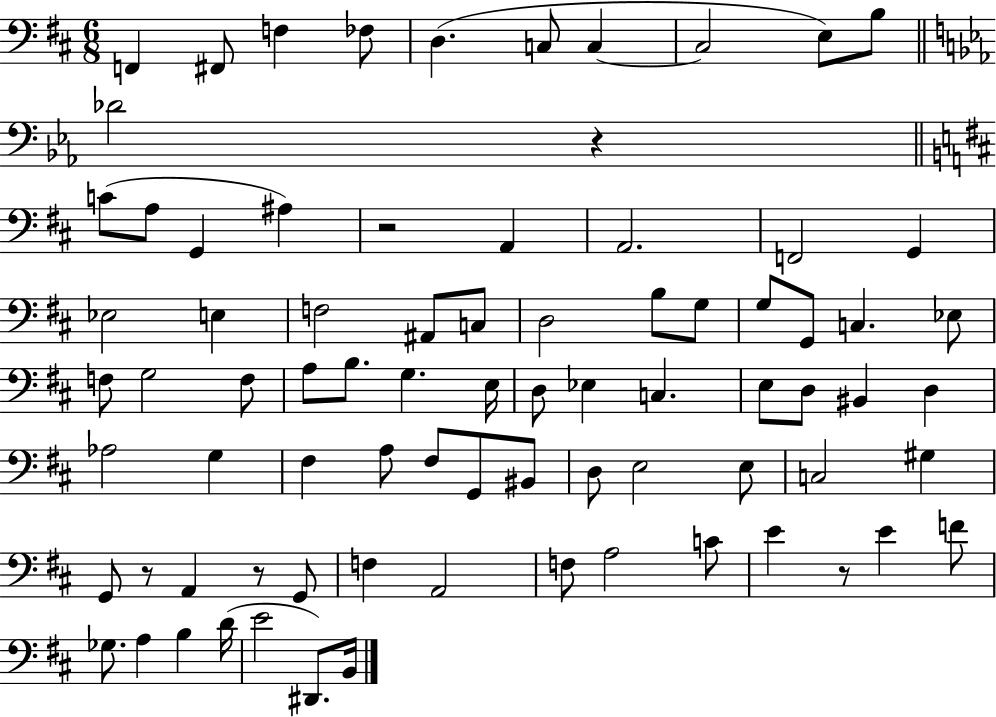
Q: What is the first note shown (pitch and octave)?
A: F2